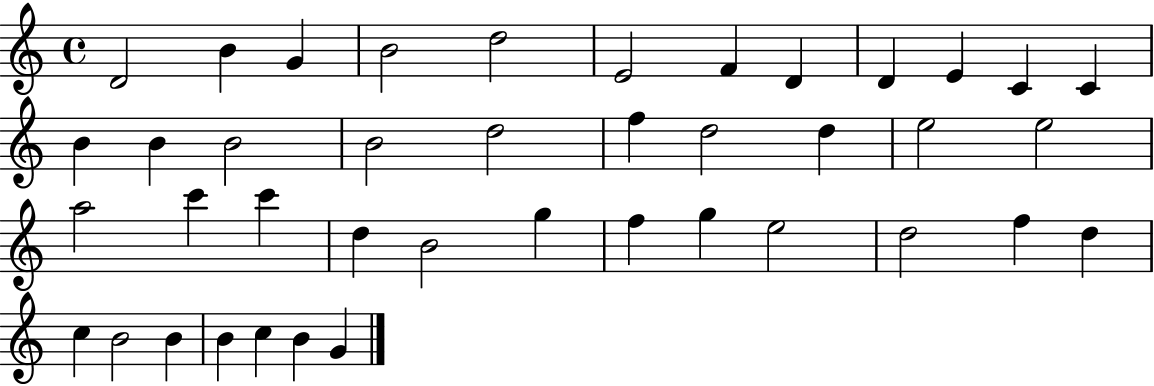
X:1
T:
M:C
L:1/8
K:C
D4 B2 G2 | B4 d4 | E4 F2 D2 | D2 E2 C2 C2 |
B2 B2 B4 | B4 d4 | f2 d4 d2 | e4 e4 |
a4 c'2 c'2 | d2 B4 g2 | f2 g2 e4 | d4 f2 d2 |
c2 B4 B2 | B2 c2 B2 G2 |]